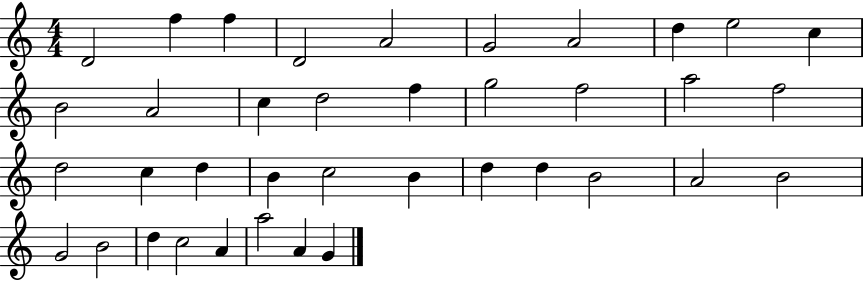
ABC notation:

X:1
T:
M:4/4
L:1/8
K:C
D4 f2 f2 | D4 A4 | G4 A4 | d2 e4 c2 |
B4 A4 | c2 d4 f2 | g4 f4 | a4 f4 |
d4 c2 d2 | B2 c4 B2 | d2 d2 B4 | A4 B4 |
G4 B4 | d2 c4 A2 | a4 A2 G2 |]